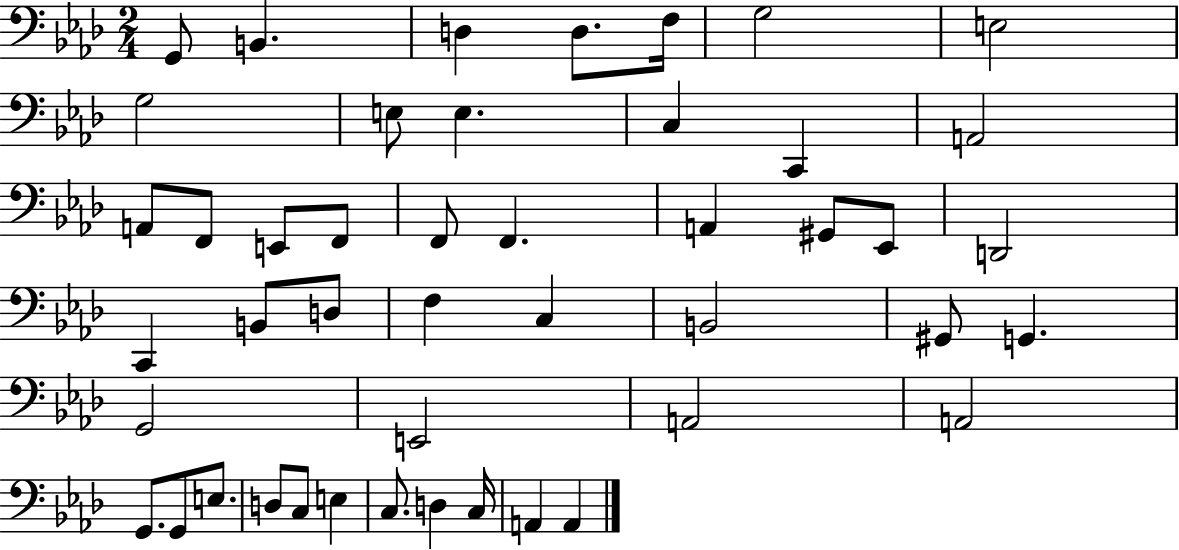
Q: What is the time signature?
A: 2/4